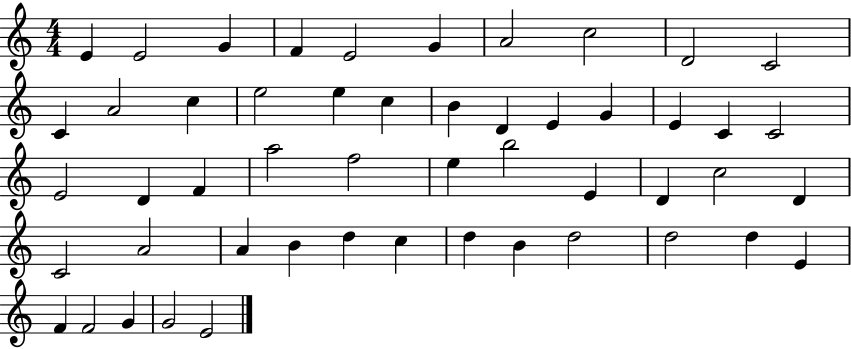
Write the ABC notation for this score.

X:1
T:
M:4/4
L:1/8
K:C
E2 E4 G2 | F2 E4 G2 | A4 c4 | D4 C4 |
C2 A4 c2 | e4 e2 c2 | B2 D2 E2 G2 | E2 C2 C4 |
E4 D2 F2 | a4 f4 | e2 b4 E2 | D2 c4 D2 |
C4 A4 | A2 B2 d2 c2 | d2 B2 d4 | d4 d2 E2 |
F2 F4 G2 | G4 E4 |]